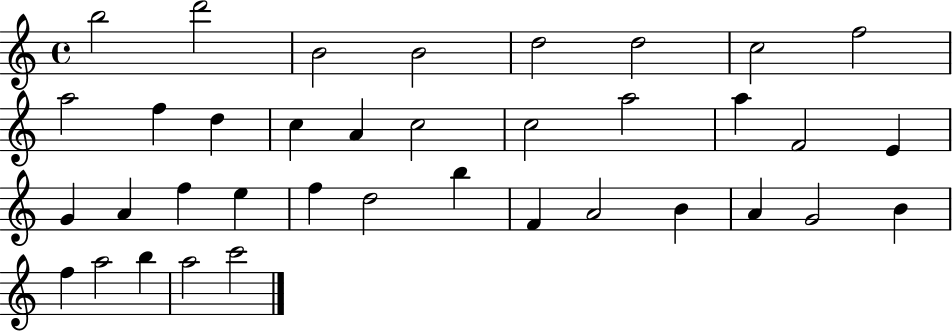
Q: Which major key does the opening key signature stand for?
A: C major